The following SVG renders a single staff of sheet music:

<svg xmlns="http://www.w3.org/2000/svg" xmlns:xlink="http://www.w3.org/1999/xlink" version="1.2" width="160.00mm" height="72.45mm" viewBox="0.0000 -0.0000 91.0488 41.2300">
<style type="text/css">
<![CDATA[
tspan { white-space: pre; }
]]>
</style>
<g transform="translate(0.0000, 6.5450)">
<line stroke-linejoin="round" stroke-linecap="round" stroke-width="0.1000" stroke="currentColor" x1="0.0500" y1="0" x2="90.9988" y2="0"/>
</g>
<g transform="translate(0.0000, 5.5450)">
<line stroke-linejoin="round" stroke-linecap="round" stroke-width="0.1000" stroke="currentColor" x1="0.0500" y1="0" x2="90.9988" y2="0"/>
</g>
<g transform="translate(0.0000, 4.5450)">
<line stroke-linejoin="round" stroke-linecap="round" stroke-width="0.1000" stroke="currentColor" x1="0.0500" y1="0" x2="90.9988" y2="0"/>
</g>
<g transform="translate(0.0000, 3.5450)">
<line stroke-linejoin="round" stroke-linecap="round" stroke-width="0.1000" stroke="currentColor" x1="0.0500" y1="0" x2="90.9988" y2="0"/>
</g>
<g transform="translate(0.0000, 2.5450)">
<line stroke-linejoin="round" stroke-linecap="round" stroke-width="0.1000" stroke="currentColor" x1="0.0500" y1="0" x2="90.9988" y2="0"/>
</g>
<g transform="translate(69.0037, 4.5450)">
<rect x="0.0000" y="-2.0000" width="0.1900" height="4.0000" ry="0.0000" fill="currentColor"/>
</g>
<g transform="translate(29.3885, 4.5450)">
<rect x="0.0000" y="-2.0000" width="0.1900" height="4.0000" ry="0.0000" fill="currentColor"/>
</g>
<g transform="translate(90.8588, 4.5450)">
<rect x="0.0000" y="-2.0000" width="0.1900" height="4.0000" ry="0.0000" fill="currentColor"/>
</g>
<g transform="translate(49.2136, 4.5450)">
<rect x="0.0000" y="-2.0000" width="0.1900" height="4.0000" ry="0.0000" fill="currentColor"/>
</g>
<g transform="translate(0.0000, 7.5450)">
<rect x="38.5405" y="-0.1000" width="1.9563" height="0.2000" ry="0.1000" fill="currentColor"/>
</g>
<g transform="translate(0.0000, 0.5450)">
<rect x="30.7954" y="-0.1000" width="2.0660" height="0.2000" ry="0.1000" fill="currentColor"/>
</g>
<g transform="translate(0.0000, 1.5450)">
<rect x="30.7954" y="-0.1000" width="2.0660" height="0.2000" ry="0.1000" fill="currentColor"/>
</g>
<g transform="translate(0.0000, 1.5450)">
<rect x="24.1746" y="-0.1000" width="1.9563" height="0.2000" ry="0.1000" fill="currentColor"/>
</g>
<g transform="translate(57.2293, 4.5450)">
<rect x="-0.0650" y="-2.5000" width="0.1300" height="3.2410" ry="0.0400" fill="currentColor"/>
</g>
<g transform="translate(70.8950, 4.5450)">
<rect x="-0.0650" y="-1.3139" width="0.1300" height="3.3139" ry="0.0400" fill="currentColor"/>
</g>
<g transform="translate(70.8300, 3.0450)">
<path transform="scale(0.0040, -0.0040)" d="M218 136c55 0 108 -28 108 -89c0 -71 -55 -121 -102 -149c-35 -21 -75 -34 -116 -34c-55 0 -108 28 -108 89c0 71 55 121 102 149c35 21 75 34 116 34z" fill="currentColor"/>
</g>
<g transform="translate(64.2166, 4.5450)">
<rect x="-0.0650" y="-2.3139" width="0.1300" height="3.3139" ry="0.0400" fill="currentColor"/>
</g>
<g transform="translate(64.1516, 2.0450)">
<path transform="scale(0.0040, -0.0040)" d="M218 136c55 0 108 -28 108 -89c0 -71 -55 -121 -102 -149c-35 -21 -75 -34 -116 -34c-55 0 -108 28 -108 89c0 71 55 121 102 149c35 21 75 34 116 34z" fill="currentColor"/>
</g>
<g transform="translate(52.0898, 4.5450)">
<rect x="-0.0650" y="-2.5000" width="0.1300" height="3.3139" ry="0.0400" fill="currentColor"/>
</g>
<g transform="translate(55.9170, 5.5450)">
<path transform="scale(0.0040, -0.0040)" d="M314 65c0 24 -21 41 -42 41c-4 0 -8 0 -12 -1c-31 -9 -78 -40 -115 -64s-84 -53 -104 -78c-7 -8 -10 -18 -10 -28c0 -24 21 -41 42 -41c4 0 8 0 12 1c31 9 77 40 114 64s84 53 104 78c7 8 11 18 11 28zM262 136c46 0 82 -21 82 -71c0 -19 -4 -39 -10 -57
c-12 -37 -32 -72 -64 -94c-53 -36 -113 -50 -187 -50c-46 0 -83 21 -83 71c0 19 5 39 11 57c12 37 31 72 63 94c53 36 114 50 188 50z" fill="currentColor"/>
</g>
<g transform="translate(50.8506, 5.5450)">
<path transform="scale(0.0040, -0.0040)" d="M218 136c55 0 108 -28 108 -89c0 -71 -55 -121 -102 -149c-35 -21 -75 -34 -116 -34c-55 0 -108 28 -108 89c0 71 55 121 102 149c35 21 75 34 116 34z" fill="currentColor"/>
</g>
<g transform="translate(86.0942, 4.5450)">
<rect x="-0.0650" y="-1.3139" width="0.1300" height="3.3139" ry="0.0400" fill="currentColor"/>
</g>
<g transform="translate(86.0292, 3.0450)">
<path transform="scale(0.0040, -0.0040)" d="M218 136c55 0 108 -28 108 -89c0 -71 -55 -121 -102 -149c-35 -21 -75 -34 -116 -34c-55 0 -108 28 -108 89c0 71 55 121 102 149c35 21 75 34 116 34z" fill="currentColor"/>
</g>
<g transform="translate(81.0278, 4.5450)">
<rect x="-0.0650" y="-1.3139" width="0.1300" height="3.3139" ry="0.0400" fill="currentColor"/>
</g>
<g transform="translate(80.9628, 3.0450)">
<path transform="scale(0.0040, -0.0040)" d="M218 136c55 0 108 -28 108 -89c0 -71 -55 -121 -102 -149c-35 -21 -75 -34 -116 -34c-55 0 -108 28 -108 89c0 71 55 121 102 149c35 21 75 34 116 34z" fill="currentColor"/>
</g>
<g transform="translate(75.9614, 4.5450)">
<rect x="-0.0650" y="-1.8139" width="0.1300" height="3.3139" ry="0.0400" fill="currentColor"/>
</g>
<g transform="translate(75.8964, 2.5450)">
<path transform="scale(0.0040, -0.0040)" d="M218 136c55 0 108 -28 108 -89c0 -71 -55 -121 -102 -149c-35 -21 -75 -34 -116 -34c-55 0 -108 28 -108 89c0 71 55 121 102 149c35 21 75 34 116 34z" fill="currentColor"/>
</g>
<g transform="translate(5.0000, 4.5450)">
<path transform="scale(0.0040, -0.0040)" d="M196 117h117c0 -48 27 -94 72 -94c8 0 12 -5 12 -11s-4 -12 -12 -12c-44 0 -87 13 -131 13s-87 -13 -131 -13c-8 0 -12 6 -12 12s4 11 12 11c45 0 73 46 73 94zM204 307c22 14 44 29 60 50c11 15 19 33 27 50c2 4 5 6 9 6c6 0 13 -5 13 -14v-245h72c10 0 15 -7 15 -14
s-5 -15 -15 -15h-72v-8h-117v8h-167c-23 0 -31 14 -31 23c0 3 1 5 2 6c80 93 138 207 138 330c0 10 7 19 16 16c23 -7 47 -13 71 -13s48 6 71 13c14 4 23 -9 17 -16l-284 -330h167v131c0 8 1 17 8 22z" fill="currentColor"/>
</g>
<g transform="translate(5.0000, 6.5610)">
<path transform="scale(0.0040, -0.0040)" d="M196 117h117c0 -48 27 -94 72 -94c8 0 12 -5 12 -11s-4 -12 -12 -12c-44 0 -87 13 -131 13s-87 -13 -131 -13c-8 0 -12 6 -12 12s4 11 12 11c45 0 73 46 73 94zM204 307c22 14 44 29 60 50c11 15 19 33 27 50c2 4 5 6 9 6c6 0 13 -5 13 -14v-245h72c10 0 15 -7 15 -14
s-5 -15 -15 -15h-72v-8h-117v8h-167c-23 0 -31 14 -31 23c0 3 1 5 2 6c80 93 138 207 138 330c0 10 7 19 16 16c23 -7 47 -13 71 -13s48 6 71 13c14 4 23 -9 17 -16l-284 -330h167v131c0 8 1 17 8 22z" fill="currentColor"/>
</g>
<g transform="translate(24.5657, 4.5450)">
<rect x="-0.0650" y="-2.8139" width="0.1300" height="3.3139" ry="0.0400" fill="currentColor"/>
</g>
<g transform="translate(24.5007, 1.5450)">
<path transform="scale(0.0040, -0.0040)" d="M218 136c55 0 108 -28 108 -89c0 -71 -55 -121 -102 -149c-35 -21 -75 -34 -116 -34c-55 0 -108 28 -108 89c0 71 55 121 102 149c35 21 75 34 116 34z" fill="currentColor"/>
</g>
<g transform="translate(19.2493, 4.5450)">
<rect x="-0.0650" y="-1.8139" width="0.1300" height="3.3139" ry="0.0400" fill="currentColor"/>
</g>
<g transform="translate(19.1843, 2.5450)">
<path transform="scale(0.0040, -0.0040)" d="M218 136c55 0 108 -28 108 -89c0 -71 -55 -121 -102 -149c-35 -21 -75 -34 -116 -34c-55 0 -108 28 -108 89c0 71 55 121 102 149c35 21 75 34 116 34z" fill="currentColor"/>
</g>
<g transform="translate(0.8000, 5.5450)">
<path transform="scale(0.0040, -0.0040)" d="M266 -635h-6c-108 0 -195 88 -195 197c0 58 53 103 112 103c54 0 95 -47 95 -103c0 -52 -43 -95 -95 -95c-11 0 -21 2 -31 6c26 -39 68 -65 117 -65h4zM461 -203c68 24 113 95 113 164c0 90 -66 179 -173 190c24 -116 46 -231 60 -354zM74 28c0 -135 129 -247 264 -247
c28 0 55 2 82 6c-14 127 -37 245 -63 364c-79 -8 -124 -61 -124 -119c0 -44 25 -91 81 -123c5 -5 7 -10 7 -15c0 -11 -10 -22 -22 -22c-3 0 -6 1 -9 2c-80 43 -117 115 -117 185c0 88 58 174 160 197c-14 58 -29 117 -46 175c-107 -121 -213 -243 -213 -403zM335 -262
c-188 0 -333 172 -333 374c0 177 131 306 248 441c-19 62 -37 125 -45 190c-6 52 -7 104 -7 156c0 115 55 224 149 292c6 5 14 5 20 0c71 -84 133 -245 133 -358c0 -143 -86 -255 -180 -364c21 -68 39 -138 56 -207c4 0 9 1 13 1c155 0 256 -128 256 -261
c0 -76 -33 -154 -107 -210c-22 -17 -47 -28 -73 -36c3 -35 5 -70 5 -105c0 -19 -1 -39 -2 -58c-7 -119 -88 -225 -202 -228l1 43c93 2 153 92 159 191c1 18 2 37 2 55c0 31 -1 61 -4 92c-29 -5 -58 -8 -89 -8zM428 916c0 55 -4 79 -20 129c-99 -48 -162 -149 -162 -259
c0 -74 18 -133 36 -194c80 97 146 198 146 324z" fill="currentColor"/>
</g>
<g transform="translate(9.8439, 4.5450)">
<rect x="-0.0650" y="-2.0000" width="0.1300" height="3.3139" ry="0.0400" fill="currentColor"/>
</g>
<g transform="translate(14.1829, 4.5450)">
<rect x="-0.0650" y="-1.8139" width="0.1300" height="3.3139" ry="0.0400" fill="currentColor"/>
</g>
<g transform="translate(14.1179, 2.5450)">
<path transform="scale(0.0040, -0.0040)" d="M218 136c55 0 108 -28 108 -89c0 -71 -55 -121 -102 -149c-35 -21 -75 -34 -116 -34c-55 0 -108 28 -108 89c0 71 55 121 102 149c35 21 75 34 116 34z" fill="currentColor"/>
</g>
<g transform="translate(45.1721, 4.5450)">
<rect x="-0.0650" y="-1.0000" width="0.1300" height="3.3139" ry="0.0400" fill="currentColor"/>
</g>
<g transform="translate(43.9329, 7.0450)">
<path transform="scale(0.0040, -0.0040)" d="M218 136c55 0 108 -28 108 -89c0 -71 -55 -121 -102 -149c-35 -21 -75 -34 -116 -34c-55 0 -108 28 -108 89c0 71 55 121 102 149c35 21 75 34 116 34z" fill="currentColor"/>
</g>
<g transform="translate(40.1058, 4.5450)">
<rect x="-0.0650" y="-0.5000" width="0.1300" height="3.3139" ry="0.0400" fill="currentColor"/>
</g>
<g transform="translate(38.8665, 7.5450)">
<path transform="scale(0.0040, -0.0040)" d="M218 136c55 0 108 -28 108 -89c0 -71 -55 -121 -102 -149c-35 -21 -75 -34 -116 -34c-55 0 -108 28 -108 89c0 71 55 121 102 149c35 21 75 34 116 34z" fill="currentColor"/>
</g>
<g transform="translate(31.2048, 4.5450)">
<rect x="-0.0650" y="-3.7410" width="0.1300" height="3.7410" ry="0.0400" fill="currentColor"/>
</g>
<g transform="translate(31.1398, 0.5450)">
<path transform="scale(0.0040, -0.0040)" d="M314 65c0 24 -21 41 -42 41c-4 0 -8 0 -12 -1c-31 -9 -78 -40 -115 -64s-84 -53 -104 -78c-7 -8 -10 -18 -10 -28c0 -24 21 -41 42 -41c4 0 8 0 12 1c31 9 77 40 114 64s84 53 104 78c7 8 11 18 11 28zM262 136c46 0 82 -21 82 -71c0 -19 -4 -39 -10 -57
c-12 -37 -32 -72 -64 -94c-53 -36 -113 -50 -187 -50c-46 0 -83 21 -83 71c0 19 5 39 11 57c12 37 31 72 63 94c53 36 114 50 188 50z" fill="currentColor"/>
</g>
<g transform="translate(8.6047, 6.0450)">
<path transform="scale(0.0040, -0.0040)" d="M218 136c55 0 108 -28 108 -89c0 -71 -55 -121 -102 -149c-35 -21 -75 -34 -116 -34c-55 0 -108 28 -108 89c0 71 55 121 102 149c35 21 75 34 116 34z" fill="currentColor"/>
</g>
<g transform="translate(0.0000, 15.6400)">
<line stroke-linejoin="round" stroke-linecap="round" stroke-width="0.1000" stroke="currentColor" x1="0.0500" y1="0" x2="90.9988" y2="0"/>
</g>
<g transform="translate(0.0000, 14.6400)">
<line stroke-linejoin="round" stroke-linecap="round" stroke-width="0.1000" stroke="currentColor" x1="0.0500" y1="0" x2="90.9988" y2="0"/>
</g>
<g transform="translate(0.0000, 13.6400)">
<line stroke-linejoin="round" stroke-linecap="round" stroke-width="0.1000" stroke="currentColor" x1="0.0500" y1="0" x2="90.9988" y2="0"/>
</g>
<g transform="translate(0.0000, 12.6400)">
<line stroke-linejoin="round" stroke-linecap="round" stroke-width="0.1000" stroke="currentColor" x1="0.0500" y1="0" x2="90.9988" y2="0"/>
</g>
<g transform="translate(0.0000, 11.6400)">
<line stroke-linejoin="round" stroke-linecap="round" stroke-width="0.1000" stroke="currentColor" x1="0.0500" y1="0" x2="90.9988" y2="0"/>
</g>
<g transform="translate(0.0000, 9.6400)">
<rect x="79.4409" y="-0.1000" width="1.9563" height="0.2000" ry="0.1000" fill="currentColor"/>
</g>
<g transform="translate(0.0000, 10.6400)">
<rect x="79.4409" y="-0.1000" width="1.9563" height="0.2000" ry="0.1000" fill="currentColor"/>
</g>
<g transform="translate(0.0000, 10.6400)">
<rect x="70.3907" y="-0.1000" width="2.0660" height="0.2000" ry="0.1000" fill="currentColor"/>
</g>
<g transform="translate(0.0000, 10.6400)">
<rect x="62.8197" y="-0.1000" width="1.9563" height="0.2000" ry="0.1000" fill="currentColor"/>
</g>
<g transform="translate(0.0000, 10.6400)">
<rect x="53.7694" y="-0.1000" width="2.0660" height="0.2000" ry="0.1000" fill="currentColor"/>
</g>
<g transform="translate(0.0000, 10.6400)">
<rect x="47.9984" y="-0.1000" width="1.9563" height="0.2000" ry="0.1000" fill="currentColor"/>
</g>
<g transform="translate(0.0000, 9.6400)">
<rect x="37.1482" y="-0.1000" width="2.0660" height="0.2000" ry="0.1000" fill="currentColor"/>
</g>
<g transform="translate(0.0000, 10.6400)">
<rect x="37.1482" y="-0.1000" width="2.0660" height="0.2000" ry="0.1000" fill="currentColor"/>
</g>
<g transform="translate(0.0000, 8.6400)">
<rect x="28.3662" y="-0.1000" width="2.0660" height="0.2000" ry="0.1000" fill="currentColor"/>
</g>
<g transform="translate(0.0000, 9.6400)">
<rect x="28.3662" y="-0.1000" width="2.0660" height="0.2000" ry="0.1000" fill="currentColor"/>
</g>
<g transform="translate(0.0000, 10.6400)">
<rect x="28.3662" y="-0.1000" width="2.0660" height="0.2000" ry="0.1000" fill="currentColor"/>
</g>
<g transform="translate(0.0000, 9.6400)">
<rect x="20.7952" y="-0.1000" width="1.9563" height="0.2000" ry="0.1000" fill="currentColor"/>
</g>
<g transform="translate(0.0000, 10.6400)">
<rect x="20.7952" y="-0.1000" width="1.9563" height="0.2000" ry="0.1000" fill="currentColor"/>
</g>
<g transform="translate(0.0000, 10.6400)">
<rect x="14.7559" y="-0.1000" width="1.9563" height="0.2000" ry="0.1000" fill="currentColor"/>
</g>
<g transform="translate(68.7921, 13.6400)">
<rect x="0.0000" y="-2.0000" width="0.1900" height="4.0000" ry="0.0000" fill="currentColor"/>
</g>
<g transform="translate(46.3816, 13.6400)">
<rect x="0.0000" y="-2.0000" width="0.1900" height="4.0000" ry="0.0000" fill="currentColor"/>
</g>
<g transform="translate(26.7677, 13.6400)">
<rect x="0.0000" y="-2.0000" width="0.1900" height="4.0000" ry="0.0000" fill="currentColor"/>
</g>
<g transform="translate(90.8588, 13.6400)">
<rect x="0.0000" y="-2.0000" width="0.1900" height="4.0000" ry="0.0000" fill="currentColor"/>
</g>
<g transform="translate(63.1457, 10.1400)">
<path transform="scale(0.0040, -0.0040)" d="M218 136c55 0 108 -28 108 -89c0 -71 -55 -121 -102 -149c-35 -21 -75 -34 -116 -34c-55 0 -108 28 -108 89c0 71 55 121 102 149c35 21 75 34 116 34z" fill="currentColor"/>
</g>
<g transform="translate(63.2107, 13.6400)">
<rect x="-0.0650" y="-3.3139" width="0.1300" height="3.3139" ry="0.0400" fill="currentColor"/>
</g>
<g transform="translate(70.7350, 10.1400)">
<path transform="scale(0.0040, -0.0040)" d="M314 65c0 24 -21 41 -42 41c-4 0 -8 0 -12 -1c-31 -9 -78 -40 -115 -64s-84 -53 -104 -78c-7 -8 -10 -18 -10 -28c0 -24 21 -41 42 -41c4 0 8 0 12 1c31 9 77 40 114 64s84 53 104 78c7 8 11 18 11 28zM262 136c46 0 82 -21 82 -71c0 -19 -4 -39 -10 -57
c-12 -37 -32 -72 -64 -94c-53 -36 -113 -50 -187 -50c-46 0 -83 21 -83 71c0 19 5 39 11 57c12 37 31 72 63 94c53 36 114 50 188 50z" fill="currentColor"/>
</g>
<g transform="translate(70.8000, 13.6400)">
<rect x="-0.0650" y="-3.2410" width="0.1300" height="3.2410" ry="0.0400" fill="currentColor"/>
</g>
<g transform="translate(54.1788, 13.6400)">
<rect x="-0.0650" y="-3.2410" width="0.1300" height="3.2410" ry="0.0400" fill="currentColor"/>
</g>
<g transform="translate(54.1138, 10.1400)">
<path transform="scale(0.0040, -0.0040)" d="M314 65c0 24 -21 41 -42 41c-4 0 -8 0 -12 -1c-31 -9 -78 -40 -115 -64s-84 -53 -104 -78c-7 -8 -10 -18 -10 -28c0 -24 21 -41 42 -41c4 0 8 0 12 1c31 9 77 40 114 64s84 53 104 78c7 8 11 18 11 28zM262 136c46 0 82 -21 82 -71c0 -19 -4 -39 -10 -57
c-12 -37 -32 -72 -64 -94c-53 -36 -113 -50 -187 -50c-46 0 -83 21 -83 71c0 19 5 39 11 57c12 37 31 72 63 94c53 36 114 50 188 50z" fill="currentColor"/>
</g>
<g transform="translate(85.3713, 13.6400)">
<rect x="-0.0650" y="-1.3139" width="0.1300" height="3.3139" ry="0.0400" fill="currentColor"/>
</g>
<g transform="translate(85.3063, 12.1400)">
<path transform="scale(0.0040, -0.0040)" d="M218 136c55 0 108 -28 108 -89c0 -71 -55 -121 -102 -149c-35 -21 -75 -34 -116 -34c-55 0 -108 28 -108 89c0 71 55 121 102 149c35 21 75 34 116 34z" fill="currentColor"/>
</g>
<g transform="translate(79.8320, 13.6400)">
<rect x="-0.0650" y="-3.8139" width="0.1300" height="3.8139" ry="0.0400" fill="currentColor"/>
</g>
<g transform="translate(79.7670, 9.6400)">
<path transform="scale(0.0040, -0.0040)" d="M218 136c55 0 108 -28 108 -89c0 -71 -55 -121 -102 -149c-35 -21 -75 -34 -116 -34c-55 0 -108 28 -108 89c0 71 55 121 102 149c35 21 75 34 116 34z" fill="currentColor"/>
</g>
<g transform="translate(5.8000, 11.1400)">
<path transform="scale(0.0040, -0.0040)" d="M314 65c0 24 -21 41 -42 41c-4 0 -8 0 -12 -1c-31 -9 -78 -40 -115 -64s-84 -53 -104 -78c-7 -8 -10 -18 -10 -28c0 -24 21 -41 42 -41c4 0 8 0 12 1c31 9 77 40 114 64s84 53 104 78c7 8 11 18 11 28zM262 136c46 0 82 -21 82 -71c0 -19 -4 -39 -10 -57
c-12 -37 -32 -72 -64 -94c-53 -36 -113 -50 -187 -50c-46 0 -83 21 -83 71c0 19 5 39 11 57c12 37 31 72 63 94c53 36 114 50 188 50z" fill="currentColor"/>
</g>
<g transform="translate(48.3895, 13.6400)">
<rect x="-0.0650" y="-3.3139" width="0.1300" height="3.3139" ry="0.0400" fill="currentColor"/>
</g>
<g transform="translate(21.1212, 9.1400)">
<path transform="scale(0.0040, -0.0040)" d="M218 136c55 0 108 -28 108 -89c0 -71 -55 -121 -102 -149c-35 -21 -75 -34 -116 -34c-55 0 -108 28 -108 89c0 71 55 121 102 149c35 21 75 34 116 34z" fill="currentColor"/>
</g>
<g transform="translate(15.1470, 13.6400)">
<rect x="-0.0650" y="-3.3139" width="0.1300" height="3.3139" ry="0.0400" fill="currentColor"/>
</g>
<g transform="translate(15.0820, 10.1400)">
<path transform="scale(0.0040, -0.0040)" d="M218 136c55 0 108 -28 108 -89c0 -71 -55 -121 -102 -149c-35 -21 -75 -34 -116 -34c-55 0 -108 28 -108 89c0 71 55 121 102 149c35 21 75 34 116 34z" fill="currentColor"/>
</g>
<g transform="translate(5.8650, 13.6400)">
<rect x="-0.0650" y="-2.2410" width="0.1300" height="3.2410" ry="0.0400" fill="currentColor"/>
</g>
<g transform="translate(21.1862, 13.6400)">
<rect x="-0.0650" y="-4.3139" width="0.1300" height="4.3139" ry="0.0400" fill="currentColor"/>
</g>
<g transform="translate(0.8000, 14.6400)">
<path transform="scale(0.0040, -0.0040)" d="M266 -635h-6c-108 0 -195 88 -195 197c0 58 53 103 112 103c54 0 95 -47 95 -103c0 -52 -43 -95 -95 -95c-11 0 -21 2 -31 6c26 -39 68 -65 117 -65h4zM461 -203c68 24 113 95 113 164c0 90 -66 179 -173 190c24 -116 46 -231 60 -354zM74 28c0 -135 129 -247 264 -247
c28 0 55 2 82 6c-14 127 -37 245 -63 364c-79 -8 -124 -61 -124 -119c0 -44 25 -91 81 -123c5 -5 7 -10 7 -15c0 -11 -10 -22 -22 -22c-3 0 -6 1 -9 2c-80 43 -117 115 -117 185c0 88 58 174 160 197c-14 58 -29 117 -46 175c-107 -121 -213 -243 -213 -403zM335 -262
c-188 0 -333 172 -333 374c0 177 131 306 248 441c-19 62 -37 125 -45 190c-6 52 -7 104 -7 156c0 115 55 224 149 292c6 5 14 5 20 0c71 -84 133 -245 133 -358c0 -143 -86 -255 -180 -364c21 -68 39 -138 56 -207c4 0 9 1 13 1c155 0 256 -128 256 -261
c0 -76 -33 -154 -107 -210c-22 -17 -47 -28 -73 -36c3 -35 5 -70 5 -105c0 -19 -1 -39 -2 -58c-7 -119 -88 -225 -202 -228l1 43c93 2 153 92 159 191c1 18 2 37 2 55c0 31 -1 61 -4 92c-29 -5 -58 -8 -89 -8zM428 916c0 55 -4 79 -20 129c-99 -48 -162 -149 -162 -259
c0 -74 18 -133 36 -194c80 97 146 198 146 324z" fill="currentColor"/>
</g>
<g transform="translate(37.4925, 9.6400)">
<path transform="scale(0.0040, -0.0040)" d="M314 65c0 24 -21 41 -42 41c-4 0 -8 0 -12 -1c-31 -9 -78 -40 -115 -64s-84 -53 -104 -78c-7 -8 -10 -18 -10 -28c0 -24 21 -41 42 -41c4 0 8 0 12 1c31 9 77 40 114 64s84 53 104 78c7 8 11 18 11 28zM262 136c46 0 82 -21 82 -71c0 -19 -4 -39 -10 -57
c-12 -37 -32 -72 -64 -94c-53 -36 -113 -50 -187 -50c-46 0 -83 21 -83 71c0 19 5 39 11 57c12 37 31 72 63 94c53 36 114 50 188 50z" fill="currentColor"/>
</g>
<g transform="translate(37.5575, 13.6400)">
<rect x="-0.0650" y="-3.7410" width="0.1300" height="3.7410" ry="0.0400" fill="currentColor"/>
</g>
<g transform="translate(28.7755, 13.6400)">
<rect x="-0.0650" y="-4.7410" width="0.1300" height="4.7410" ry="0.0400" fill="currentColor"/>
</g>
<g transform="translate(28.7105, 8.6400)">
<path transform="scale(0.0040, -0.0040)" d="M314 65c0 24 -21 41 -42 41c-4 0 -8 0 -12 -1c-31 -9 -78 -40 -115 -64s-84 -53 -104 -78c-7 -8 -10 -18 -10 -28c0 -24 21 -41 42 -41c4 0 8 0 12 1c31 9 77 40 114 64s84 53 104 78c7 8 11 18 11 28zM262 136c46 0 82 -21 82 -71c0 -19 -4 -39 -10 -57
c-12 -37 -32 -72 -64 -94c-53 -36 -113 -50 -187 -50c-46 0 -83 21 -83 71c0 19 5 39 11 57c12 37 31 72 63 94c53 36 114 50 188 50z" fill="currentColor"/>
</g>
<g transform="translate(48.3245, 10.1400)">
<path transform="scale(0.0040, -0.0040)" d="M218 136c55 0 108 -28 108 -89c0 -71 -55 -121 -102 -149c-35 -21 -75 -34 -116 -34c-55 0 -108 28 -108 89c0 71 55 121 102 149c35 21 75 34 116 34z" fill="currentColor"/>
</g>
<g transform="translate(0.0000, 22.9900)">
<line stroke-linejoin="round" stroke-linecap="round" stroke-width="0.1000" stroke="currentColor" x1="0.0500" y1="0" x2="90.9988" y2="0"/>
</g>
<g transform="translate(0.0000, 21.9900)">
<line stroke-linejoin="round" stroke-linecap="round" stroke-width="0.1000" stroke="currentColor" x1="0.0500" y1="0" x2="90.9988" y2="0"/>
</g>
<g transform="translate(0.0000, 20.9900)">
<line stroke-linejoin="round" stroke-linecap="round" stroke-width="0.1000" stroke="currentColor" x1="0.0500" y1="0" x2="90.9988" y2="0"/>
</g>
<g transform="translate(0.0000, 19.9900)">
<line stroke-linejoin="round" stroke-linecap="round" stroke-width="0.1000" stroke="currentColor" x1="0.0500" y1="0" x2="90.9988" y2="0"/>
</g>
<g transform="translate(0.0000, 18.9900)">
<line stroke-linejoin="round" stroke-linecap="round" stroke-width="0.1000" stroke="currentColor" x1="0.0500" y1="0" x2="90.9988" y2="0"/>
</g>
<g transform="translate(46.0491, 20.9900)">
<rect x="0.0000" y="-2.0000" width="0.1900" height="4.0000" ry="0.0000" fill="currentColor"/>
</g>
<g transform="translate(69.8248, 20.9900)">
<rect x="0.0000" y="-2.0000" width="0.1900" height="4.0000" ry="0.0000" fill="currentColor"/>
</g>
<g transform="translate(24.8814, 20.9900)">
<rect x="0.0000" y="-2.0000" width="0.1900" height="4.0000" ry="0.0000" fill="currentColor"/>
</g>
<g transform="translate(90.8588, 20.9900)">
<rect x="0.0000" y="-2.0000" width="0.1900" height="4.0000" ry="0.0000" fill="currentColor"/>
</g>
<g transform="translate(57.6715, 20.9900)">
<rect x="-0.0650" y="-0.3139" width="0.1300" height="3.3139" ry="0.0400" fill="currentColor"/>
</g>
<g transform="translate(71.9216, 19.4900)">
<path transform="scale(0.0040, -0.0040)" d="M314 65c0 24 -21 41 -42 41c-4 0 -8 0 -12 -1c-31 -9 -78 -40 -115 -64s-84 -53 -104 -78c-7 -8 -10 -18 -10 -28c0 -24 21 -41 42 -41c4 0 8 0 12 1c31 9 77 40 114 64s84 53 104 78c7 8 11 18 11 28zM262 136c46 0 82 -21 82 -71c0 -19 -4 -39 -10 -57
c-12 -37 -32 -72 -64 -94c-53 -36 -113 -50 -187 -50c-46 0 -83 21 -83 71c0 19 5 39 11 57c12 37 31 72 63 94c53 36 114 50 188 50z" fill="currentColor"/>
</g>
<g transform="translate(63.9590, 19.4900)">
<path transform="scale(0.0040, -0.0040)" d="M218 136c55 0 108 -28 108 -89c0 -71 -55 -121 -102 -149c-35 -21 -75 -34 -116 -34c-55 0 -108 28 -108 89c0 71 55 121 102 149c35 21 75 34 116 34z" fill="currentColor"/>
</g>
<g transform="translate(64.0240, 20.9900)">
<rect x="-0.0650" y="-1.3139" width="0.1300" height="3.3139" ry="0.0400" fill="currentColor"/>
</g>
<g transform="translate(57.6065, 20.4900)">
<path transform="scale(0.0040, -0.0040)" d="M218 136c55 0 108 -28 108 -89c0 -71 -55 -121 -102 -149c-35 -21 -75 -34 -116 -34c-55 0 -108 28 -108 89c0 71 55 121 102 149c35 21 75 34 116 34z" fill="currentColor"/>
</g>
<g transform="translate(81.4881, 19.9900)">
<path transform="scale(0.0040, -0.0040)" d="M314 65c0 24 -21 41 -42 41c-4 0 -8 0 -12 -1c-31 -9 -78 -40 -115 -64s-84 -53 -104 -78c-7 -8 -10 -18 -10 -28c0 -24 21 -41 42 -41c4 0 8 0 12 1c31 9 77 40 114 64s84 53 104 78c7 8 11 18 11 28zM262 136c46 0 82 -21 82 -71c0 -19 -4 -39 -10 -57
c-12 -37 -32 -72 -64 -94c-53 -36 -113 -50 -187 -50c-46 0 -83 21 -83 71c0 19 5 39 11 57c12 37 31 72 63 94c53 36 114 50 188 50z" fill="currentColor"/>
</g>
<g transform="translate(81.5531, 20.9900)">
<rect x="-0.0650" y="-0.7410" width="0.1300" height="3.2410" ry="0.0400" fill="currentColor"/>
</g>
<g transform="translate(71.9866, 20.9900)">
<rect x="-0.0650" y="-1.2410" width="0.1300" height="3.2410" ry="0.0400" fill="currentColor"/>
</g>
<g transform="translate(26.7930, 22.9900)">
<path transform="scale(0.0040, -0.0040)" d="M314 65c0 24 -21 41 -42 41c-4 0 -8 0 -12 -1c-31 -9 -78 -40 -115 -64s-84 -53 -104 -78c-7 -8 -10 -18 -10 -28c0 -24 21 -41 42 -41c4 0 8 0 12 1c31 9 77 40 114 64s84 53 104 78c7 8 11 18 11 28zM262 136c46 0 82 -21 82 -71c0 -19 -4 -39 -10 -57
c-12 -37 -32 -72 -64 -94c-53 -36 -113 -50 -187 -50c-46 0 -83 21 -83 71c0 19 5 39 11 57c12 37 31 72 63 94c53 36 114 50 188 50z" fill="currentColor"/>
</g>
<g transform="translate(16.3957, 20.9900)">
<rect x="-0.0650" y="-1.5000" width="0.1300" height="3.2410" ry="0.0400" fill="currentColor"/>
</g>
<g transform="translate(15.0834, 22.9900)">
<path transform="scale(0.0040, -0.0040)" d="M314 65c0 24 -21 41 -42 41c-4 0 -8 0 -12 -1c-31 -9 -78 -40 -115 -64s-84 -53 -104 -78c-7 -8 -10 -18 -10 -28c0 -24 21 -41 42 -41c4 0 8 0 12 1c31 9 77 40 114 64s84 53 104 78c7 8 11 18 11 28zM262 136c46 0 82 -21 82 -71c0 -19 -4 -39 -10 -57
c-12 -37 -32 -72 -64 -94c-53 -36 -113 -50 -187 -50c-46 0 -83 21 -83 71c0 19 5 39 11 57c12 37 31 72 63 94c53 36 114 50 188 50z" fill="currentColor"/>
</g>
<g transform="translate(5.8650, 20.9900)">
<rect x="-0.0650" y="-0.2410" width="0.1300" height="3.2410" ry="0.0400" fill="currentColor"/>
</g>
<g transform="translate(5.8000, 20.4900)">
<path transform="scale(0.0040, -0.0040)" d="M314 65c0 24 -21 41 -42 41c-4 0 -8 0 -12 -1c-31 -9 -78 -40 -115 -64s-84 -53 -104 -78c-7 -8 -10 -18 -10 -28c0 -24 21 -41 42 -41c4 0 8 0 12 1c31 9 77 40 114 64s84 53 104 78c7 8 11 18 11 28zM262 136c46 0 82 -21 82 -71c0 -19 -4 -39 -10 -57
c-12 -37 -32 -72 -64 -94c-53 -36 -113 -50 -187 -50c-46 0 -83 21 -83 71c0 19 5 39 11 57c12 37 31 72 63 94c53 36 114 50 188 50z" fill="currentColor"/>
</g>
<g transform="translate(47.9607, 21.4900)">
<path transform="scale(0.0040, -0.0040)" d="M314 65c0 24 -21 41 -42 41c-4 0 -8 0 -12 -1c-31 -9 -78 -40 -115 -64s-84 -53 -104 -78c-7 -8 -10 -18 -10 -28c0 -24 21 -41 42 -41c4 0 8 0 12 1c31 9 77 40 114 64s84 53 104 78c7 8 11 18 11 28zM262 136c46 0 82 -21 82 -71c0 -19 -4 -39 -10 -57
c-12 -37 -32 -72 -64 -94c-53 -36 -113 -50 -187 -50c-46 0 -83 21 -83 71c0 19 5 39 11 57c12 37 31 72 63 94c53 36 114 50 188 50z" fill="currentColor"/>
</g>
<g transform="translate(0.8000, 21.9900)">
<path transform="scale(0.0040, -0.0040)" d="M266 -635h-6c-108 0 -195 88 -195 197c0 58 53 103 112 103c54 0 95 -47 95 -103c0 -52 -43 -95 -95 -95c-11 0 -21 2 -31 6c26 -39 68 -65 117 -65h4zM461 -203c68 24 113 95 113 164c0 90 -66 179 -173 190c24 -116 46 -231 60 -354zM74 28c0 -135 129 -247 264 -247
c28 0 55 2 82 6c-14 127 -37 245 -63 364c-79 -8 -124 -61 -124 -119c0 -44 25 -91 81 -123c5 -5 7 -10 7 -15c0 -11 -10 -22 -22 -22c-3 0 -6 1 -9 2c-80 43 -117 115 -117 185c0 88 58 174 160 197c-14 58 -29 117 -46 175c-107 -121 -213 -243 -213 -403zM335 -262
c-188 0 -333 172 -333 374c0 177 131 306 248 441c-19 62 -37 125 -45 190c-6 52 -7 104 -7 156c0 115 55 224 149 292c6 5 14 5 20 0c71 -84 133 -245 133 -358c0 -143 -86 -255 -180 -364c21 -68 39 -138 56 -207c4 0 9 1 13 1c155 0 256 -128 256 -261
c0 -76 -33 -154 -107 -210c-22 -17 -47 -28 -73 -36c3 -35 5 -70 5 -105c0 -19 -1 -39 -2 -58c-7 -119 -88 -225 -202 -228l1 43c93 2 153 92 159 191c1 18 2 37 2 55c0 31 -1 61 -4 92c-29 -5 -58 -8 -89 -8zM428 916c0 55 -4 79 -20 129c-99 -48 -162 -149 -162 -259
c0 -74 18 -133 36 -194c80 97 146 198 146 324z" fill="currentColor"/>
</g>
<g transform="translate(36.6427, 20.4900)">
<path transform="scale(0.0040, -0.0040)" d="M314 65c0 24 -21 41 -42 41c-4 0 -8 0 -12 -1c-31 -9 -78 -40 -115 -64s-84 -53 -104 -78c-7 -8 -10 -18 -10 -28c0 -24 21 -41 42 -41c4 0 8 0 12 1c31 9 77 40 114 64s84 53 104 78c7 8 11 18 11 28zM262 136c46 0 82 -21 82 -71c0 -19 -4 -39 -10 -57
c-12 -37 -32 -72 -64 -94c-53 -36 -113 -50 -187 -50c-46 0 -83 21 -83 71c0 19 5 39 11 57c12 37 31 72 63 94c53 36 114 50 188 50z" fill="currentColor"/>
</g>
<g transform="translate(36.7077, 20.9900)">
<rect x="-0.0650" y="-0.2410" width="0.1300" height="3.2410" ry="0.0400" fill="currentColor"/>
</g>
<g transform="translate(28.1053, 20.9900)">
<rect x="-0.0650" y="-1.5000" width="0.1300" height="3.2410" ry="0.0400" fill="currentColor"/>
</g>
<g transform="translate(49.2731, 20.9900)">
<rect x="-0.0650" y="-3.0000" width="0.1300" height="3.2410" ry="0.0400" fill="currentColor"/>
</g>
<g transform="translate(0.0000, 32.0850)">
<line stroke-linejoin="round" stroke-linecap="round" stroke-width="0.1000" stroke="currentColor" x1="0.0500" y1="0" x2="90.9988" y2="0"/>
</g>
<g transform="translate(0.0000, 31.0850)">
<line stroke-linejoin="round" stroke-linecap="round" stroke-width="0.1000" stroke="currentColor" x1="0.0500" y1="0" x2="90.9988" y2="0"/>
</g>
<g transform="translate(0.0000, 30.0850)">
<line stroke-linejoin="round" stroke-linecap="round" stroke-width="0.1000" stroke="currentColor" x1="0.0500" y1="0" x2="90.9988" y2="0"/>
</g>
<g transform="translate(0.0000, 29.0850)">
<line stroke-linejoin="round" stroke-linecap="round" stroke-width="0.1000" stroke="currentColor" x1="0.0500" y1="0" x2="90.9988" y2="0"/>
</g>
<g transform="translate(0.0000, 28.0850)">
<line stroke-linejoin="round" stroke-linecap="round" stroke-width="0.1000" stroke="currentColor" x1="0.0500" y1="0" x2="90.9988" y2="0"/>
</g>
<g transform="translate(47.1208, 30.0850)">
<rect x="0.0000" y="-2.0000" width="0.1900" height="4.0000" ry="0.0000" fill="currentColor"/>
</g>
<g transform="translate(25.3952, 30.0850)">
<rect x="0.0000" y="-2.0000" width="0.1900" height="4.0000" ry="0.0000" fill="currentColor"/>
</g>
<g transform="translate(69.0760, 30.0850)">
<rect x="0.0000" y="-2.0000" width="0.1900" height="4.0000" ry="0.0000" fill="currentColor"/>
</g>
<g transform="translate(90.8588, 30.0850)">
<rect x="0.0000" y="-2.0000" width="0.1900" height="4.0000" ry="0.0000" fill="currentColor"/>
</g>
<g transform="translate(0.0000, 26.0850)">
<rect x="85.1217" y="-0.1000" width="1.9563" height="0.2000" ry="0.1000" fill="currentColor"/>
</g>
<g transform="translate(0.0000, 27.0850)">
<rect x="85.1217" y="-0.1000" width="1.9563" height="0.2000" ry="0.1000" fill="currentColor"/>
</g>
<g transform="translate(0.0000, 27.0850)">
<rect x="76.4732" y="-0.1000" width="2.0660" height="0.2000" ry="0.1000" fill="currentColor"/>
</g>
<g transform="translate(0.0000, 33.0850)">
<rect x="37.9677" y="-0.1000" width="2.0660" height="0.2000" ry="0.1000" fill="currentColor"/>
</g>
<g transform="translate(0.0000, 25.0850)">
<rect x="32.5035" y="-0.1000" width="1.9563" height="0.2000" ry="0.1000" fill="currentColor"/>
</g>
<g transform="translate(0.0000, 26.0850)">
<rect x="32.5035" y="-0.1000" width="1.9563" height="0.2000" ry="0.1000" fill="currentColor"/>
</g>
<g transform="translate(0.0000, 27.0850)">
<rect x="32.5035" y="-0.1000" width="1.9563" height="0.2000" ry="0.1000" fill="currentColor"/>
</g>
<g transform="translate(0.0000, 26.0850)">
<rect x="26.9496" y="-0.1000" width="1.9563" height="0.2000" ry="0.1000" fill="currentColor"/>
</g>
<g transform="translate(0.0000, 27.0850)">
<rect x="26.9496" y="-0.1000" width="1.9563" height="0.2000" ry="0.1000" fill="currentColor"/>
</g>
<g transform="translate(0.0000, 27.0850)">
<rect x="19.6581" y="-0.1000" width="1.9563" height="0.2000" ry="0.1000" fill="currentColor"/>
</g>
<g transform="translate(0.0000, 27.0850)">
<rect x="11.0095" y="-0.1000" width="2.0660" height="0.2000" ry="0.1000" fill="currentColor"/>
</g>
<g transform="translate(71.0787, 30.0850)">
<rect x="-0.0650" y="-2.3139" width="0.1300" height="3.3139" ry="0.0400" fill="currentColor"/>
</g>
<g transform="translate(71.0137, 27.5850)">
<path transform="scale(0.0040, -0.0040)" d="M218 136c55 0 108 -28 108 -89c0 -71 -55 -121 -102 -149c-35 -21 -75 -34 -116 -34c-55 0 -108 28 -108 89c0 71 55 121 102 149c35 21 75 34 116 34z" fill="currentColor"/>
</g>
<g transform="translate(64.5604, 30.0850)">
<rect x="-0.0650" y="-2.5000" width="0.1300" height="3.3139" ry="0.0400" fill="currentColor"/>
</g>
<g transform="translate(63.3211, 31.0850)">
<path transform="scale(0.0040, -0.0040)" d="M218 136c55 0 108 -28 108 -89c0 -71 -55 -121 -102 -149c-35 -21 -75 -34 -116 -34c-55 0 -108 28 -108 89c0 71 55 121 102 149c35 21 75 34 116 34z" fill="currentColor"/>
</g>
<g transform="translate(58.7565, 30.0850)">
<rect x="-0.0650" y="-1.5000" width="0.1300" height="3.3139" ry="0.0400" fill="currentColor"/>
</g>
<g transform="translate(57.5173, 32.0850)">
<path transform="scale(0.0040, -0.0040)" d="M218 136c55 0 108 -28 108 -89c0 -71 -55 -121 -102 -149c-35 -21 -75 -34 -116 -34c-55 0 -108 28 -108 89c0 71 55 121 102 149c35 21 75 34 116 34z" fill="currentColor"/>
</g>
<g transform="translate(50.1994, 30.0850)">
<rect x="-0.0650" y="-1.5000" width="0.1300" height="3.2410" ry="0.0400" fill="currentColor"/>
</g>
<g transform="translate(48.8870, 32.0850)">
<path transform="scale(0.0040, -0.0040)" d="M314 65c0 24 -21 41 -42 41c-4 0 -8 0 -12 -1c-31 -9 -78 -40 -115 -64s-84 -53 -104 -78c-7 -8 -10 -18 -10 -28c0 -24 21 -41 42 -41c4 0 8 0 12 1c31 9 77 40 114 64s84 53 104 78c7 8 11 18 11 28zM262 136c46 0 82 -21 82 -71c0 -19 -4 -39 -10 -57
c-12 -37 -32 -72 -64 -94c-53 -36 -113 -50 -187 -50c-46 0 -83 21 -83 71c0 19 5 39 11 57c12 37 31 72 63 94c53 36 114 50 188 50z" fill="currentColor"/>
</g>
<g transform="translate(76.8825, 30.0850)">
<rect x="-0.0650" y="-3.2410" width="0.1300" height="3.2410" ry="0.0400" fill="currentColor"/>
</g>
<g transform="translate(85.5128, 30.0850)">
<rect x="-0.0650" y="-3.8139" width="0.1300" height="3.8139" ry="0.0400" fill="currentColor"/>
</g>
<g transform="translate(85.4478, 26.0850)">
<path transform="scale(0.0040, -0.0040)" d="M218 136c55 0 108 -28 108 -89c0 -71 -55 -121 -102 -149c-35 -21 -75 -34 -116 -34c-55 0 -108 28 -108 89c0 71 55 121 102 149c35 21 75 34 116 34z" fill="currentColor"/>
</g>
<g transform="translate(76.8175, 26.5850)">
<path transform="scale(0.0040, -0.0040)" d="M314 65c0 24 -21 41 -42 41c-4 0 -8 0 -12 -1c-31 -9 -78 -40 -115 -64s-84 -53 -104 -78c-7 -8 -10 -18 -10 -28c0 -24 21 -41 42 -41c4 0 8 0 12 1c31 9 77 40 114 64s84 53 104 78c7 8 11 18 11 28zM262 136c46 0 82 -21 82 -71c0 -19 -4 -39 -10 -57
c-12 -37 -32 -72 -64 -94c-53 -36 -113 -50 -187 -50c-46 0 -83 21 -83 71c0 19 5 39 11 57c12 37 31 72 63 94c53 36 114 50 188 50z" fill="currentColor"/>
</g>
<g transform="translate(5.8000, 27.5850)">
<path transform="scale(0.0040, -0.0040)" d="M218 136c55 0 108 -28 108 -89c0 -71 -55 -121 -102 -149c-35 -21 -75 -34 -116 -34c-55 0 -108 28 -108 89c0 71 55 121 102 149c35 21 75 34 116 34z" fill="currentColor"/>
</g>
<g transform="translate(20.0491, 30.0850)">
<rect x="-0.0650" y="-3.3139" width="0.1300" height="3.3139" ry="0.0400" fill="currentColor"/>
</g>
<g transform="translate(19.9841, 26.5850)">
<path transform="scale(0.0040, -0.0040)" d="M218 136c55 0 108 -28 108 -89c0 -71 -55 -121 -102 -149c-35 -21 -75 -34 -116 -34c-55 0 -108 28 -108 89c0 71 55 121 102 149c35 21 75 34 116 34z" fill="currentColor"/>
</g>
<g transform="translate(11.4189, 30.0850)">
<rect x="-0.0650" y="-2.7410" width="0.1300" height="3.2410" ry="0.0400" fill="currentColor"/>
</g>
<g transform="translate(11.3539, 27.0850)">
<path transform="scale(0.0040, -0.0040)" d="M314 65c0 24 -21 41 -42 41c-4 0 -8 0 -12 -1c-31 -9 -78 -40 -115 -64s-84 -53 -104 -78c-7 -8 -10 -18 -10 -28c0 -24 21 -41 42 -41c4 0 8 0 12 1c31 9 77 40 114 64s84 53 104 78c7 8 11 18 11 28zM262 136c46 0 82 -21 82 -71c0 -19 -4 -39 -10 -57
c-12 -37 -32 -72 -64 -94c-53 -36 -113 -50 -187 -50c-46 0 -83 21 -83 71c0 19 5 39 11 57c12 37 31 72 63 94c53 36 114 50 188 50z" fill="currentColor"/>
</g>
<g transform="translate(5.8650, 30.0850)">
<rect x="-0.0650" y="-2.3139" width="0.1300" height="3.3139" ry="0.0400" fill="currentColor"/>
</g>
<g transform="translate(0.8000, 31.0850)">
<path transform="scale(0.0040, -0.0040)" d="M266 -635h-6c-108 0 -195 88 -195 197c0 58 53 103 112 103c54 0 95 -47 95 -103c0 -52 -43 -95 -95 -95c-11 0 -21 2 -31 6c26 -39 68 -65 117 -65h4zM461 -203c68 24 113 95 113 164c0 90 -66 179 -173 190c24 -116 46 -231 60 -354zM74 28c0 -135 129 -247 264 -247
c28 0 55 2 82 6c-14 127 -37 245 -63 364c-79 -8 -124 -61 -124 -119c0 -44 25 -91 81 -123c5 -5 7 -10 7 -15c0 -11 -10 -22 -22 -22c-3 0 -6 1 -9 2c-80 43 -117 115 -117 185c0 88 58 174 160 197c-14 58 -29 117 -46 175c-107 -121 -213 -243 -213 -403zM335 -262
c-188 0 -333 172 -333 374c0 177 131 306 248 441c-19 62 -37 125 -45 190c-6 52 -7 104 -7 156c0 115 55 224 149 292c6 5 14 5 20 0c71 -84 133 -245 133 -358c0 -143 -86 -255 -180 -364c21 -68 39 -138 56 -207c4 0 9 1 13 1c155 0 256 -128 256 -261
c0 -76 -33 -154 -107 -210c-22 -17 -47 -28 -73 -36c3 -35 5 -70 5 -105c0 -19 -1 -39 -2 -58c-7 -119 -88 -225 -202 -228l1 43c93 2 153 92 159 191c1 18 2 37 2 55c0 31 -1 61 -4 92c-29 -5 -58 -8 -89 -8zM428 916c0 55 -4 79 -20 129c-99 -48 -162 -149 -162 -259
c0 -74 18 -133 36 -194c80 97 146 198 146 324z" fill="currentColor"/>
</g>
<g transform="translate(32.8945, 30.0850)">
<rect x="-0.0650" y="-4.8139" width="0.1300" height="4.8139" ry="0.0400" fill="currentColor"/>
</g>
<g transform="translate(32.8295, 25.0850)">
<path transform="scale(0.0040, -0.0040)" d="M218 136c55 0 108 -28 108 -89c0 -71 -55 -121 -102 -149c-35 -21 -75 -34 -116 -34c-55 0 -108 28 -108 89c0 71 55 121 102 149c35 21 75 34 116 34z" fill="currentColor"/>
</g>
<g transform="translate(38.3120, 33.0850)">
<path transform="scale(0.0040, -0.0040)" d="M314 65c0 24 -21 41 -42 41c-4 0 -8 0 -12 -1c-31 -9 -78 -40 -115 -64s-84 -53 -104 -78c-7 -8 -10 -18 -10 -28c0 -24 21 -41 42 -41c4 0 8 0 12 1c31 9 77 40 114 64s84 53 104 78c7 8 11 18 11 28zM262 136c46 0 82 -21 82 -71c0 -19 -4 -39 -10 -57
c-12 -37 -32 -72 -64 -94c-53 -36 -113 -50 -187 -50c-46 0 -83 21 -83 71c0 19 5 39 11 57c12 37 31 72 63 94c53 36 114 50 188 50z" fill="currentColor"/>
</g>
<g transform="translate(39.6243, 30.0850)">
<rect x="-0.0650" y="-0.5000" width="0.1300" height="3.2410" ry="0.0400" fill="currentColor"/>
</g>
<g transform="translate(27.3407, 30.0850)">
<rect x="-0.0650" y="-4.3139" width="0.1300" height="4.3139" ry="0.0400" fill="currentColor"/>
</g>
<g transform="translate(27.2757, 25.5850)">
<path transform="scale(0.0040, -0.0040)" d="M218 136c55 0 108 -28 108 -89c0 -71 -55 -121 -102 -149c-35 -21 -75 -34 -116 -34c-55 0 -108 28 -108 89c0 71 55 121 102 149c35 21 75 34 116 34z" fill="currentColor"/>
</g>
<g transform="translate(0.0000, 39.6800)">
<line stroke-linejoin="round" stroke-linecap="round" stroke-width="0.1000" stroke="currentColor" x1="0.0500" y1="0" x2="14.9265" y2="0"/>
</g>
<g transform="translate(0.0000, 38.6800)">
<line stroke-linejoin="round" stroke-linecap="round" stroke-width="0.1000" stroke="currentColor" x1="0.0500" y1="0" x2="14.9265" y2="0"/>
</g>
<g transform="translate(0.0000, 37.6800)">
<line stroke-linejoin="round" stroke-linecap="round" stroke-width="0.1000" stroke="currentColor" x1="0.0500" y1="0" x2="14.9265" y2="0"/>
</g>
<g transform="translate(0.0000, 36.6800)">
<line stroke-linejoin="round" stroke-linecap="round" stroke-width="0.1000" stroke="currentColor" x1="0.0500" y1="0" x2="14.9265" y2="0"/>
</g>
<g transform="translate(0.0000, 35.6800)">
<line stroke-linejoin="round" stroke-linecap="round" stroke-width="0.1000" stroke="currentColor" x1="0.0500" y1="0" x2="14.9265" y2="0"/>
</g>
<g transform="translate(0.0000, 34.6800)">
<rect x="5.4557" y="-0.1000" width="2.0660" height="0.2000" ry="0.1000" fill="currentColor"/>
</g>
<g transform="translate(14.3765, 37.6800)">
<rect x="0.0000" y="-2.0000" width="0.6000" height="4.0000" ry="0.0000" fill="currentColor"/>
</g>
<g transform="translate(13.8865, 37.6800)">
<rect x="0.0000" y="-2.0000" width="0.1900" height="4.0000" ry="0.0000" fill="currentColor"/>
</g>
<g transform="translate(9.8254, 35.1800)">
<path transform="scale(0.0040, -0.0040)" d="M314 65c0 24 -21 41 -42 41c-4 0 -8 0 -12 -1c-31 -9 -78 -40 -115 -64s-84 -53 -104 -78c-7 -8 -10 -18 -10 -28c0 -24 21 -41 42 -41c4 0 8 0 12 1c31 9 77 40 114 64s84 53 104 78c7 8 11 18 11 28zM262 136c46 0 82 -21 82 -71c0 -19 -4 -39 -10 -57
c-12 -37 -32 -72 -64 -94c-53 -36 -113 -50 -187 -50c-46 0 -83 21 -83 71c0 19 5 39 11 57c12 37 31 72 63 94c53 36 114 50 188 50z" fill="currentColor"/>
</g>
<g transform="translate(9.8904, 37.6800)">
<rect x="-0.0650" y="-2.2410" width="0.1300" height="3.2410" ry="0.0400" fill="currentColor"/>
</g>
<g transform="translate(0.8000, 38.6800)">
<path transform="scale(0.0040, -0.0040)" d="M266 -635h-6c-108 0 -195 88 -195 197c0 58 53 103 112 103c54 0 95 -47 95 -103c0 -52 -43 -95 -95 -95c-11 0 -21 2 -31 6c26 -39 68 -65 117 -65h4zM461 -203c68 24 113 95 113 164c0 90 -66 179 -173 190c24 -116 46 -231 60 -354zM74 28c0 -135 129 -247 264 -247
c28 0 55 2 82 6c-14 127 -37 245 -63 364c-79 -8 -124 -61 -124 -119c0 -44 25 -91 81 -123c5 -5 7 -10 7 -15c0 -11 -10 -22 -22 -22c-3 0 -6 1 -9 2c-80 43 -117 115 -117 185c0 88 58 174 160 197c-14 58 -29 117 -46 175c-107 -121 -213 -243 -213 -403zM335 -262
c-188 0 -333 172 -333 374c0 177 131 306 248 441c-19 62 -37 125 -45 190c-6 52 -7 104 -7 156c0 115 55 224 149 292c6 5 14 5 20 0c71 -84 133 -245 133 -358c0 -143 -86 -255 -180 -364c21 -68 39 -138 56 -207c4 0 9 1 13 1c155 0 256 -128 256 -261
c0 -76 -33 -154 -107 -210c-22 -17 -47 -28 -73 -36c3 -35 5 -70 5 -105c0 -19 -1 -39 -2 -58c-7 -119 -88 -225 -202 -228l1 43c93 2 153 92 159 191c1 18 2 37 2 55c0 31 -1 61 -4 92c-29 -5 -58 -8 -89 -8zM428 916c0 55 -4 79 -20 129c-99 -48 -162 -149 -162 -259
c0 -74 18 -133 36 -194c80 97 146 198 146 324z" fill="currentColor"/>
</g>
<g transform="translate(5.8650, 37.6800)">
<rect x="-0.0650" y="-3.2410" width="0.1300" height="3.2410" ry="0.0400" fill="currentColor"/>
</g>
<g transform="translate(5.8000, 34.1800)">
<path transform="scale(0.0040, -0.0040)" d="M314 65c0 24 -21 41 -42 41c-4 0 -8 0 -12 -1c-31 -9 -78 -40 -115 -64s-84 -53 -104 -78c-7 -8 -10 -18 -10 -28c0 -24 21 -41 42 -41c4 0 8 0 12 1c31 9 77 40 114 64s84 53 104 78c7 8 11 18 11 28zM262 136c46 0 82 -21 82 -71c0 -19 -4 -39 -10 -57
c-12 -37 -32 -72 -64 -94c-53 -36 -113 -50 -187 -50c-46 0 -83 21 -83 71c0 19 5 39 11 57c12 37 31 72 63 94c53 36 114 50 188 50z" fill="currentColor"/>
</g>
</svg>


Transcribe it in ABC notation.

X:1
T:
M:4/4
L:1/8
K:C
F2 f2 f2 a2 | c'4 C2 D2 | G2 G4 g2 | e2 f2 e2 e2 |
g4 b2 d'2 | e'4 c'4 | b2 b4 b2 | b4 c'2 e2 |
c4 E4 | E4 c4 | A4 c2 e2 | e4 d4 |
g2 a4 b2 | d'2 e'2 C4 | E4 E2 G2 | g2 b4 c'2 |
b4 g4 |]